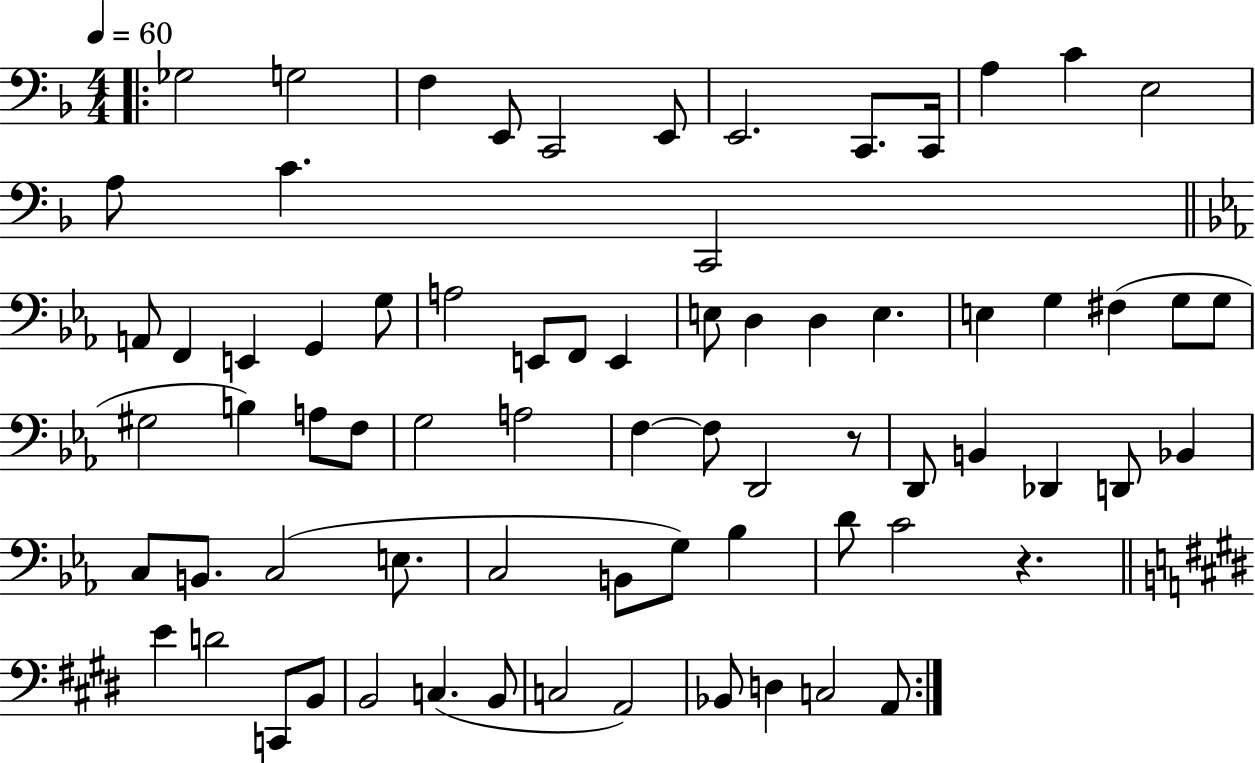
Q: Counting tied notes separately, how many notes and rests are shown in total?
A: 72